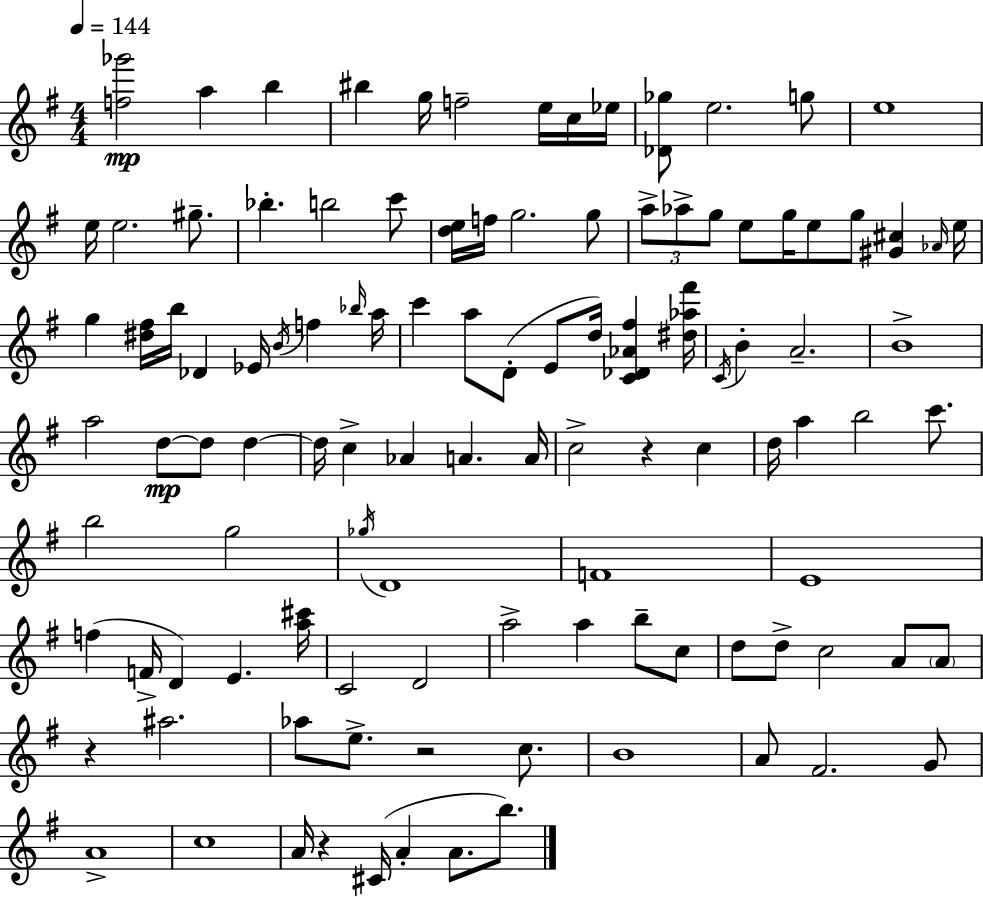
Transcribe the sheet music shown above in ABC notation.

X:1
T:
M:4/4
L:1/8
Q:1/4=144
K:G
!mp![=f_g']4 a2 b2 | ^b2 g/2 !tenuto!=f4 e/2 c/2 _e/2 | [_D_g] e6 =g | e8 |
e/2 e6 !tenuto!^g3/2 | ._b3 =b4 c' | [de]/2 =f/2 g6 g | (3!accent!a !accent!_a g e g/2 e g [^G^c]2 {_A/2} e/2 |
g2 [^df]/2 b/2 _D2 _E/2 {/B/2} =f2 {_b/2} a/2 | c'2 a (.D E d/2) [C_D_Af]2 [^d_af']/2 | {/C/2} .B2 !tenuto!A6 | !accent!B8 |
a4 !mp!d- d d2- | d/2 !accent!c2 _A2 =A3 =A/2 | !accent!c4 z2 c2 | d/2 a2 b4 c'3/2 |
b4 g4 | {/_g/2} D8 | =F8 | E8 |
(=f2 !accent!=F/2 D2) E3 [a^c']/2 | C4 D4 | !accent!a4 a2 !tenuto!b c | d !accent!d c4 A A |
z2 ^a6 | _a !accent!e3/2 z4 c3/2 | B8 | A F6 G |
!accent!A8 | c8 | A/2 z2 (^C/2 .A2 A3/2 b3/2) |]